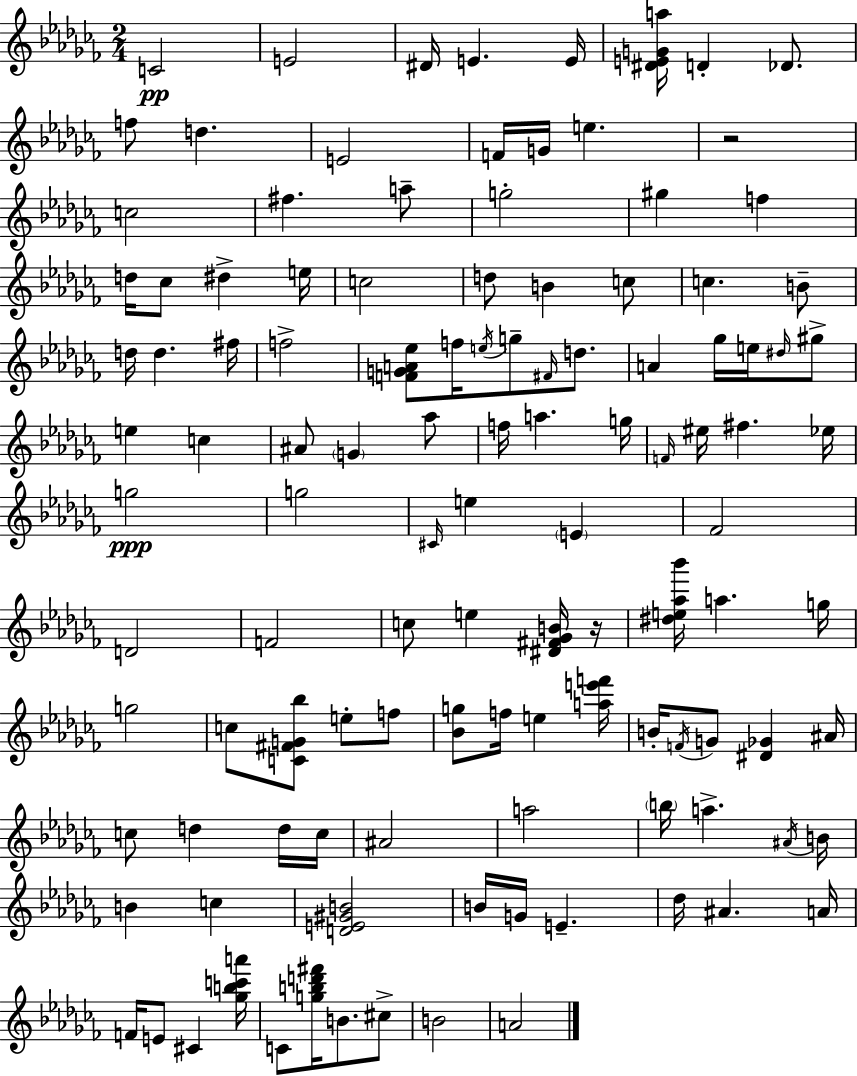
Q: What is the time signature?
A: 2/4